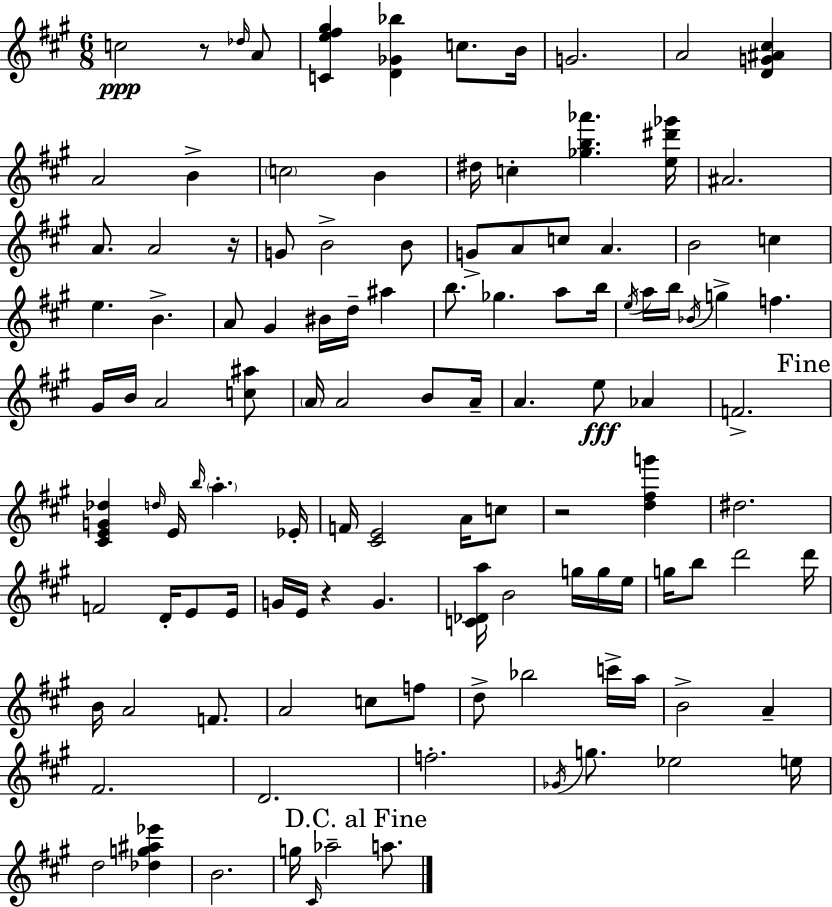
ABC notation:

X:1
T:
M:6/8
L:1/8
K:A
!ppp!=c4 z {_d/2} A | [=Cefg]2 [D_G_b]2 =c3/2 =B/2 | =G6 | A4 [D=G^Ac]2 |
A4 !accent!B2 | =c4 B2 | ^d/2 .=c2 [_gb_a']3 [e^d'_g']/2 | ^A6 |
A3/2 A4 z/2 | =G !accent!B4 B | !accent!=G A =c A3 | B4 =c2 |
e3 !accent!B3 | A G2 ^B/2 !tenuto!d/2 ^a2 | b3/2 _g3 a b/2 | {/e/2} a/2 b/2 {/_B/2} !accent!=g2 =f3 |
G/2 B/2 A4 [=c^a] | A/2 A4 B !tenuto!A/2 | A3 !fff!e _A2 | !accent!=F6 "^Fine"|
[CE=G_d]2 {=d/2} E/2 {b/2} .a3 ._E/2 | =F/2 [CE]4 A/2 =c | z4 [df=g']2 | ^d6 |
=F4 .D/2 E E/2 | =G/2 E/2 z2 =G3 | [=C_Da]/2 B4 =g/2 =g/2 e/2 | =g/2 b d'4 d'/2 |
B/2 A4 =F3/2 | A4 =c =f | !accent!d _b4 !accent!=c'/2 a/2 | !accent!B4 !tenuto!A2 |
F6 | D6 | .=f6 | {/_G/2} =g3/2 _e4 =e/2 |
d4 [_d=g^a_e']2 | B6 | =g/2 {C/2} !tenuto!_a4 =a3/2 "^D.C. al Fine"|]